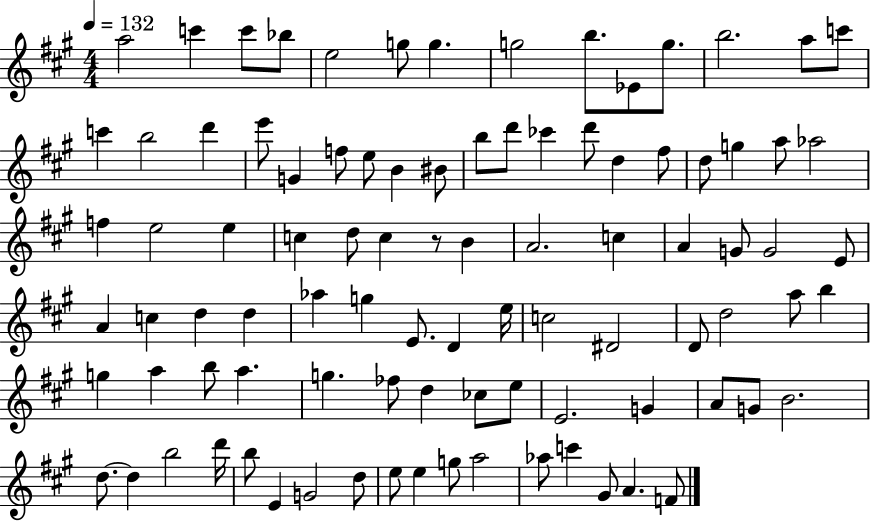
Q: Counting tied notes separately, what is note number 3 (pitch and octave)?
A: C6